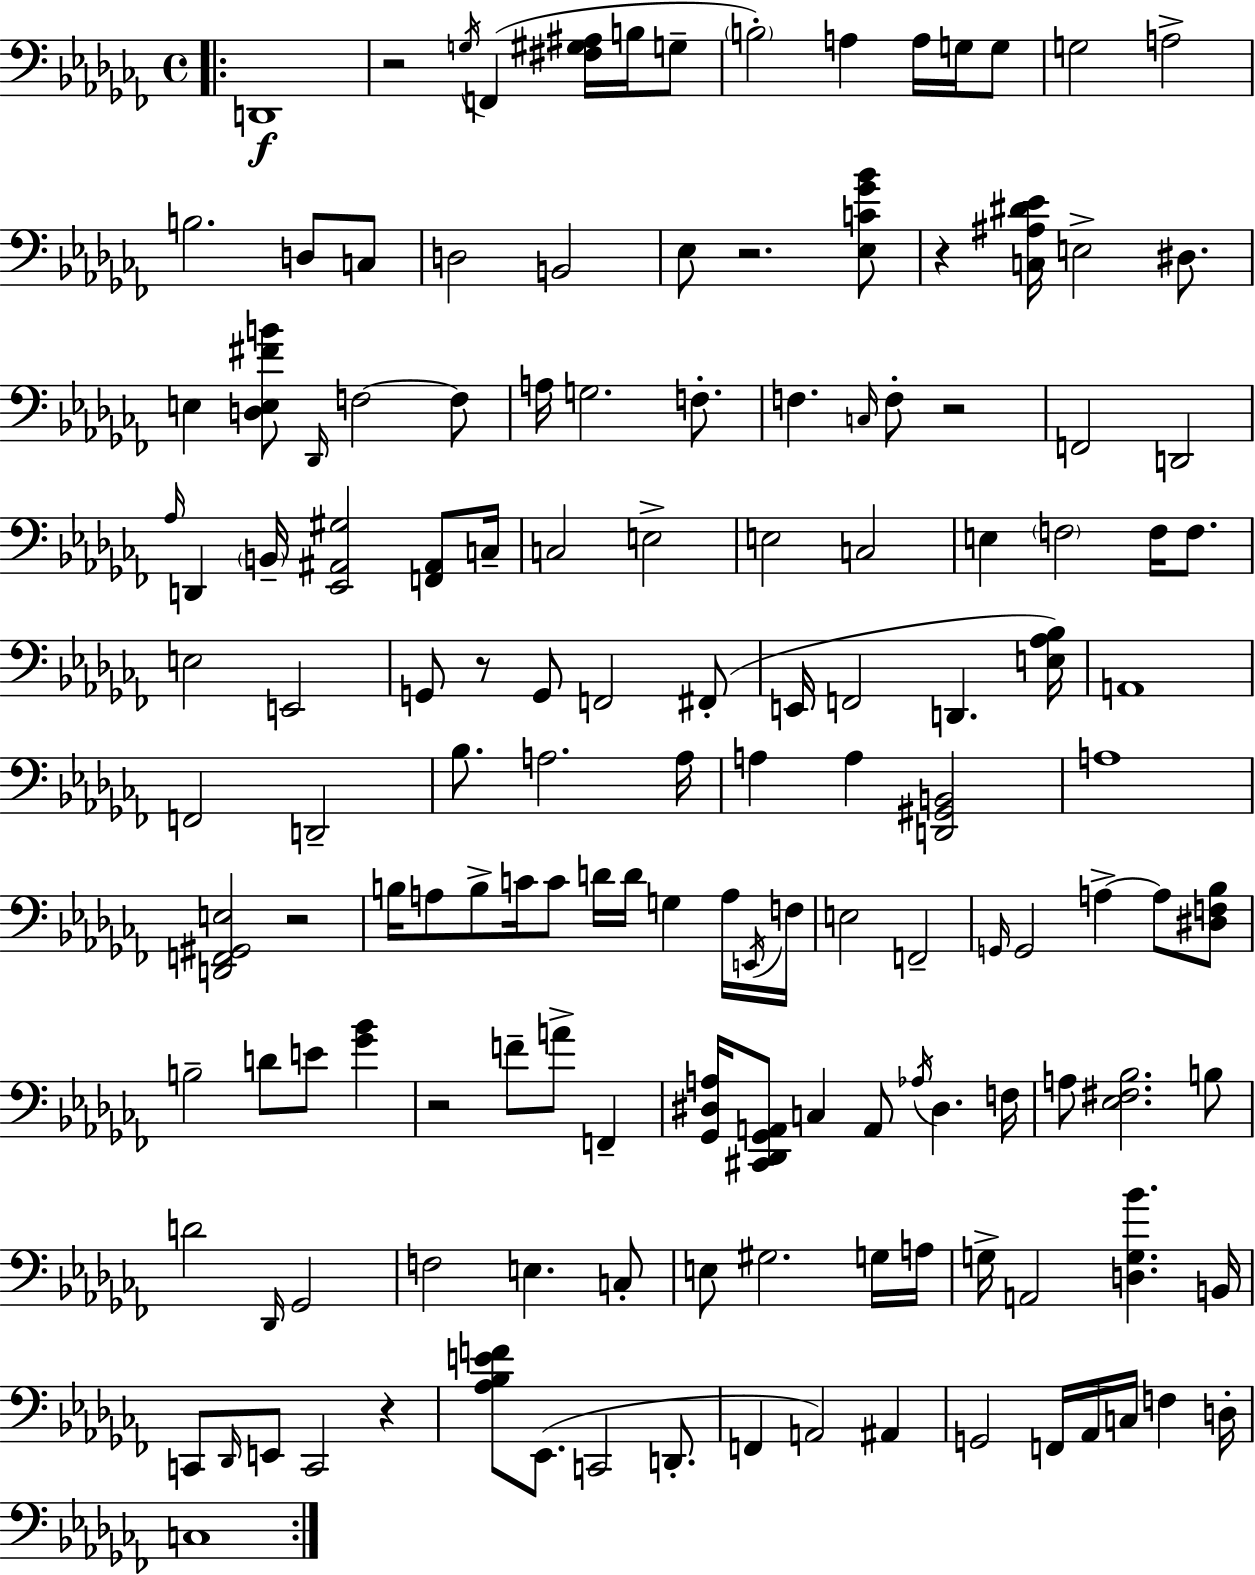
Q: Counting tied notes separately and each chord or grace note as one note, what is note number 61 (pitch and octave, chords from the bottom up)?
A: A2